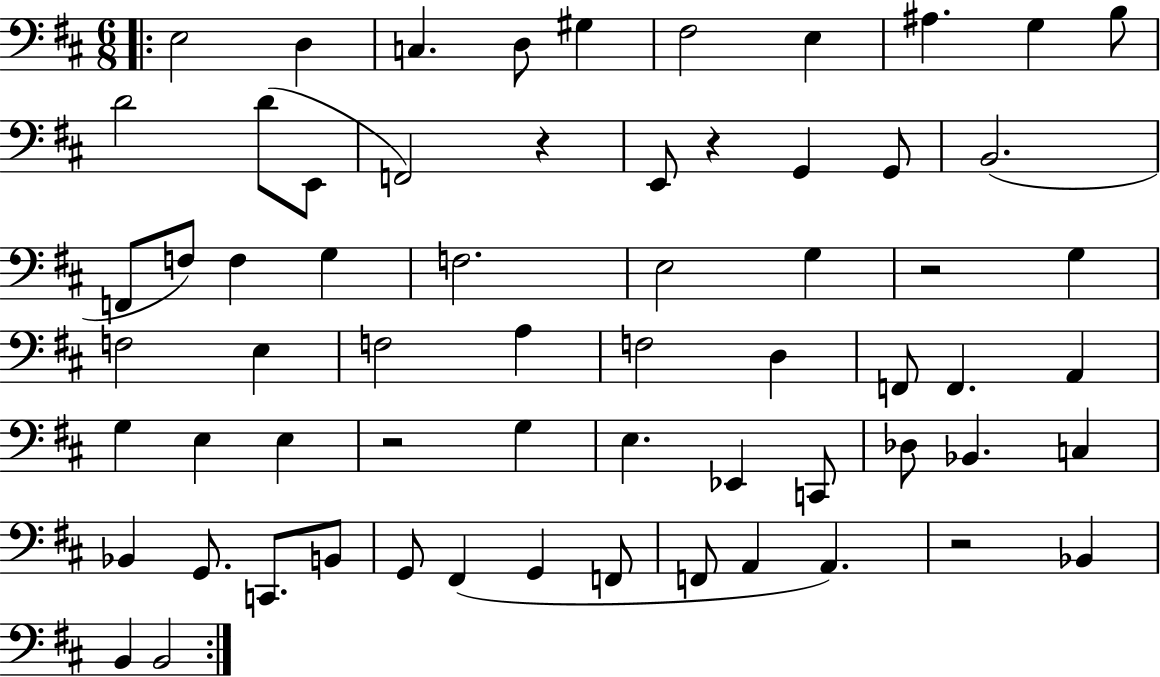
{
  \clef bass
  \numericTimeSignature
  \time 6/8
  \key d \major
  \repeat volta 2 { \bar ".|:" e2 d4 | c4. d8 gis4 | fis2 e4 | ais4. g4 b8 | \break d'2 d'8( e,8 | f,2) r4 | e,8 r4 g,4 g,8 | b,2.( | \break f,8 f8) f4 g4 | f2. | e2 g4 | r2 g4 | \break f2 e4 | f2 a4 | f2 d4 | f,8 f,4. a,4 | \break g4 e4 e4 | r2 g4 | e4. ees,4 c,8 | des8 bes,4. c4 | \break bes,4 g,8. c,8. b,8 | g,8 fis,4( g,4 f,8 | f,8 a,4 a,4.) | r2 bes,4 | \break b,4 b,2 | }
}